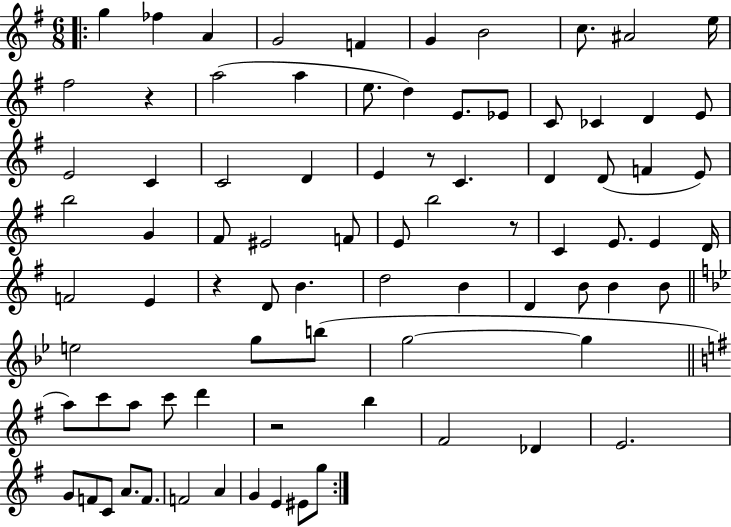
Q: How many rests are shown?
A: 5